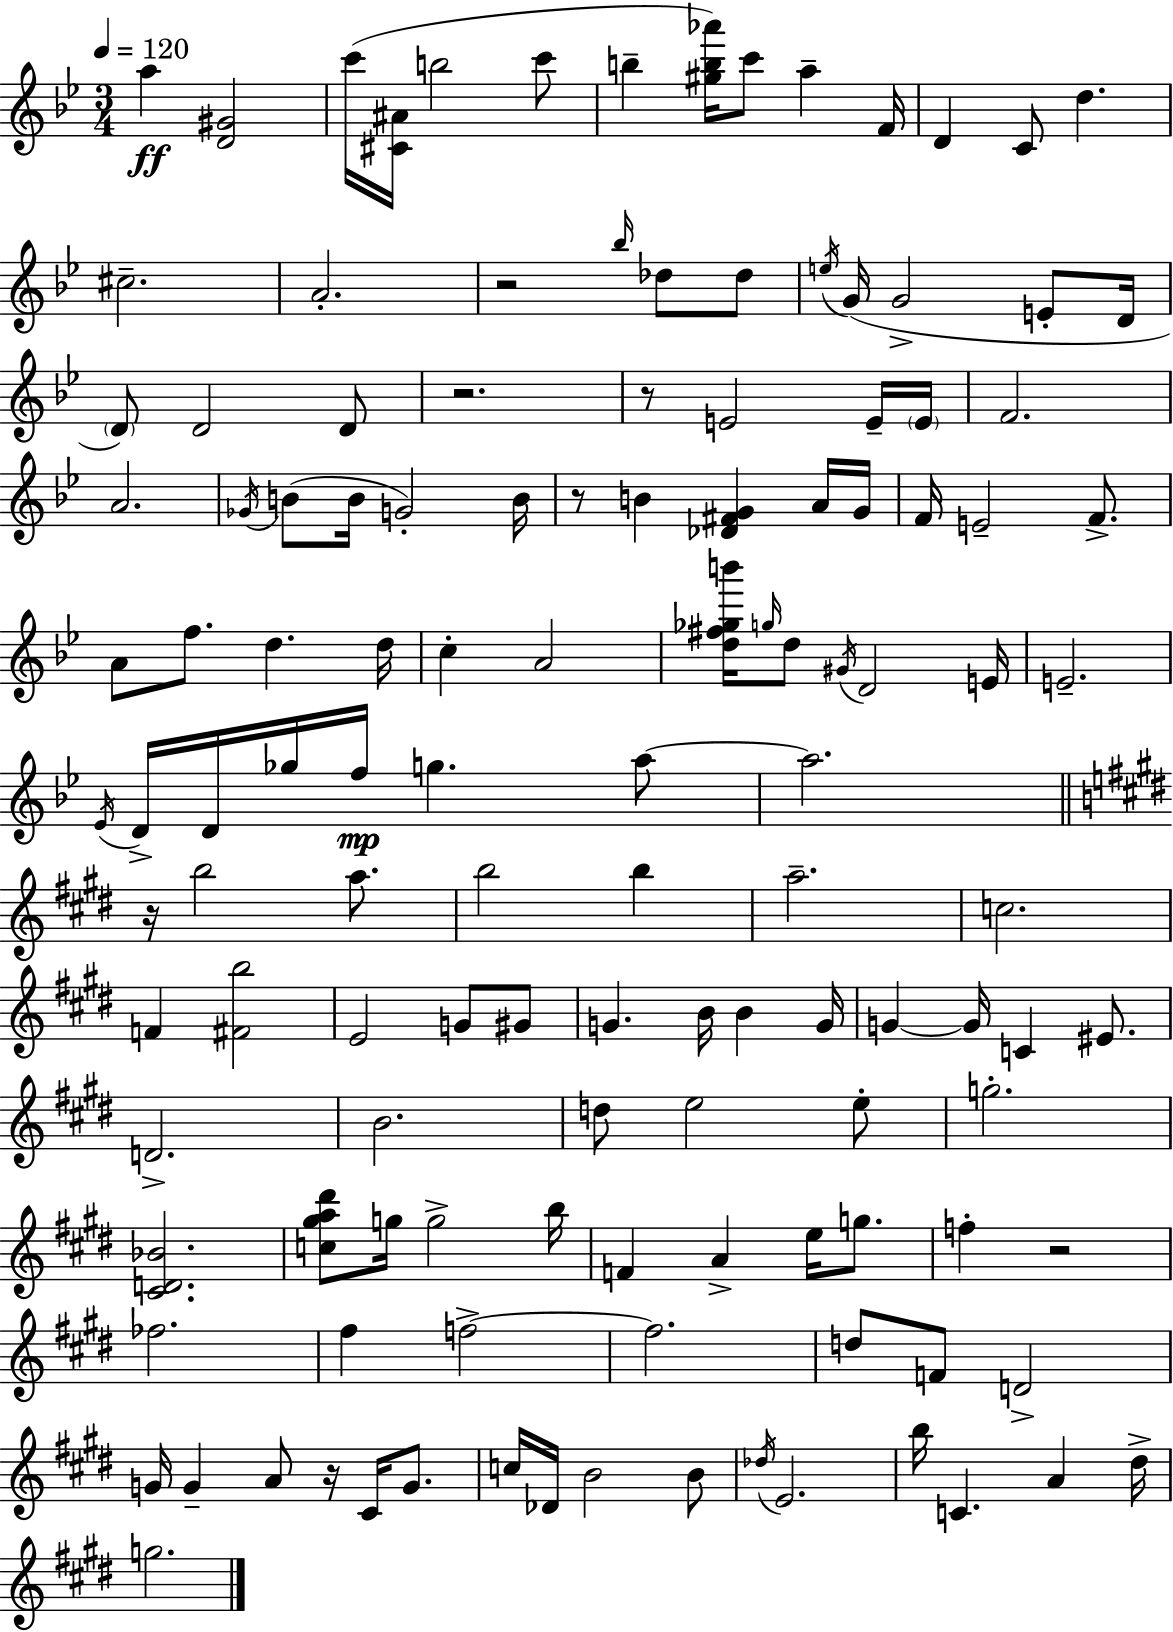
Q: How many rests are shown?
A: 7